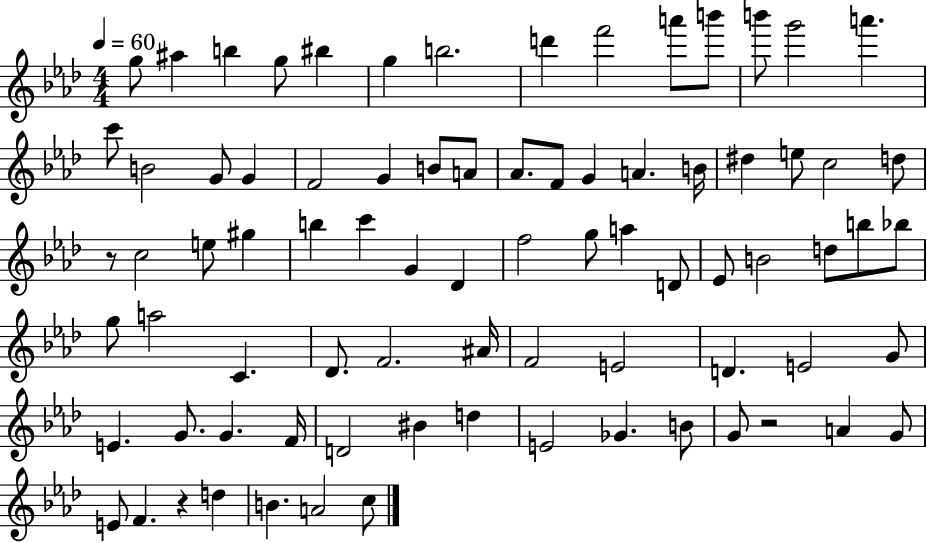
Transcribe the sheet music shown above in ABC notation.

X:1
T:
M:4/4
L:1/8
Q:1/4=60
K:Ab
g ^a2 =b2 g ^b2 | g2 =b6 | =d'2 f'4 =a' =b' | =b' g'4 =a'3 |
c' =B4 G G2 | F4 G2 =B =A | A3/2 F G2 =A3 =B/2 | ^d2 =e c4 =d |
z c4 =e ^g2 | =b2 c'2 G2 D2 | f4 g =a2 =D | E =B4 =d =b _b |
g =a4 C3 | D3/2 F6 ^A/2 | F4 =E4 | =D3 =E4 G |
=E3 G3/2 G3 F/2 | =D4 ^B2 =d2 | =E4 _G3 =B | G z4 =A2 G |
=E F3 z2 =d2 | =B3 =A4 c |]